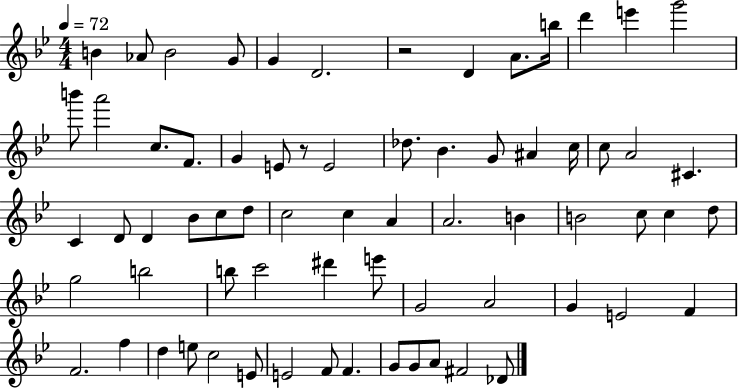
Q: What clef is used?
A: treble